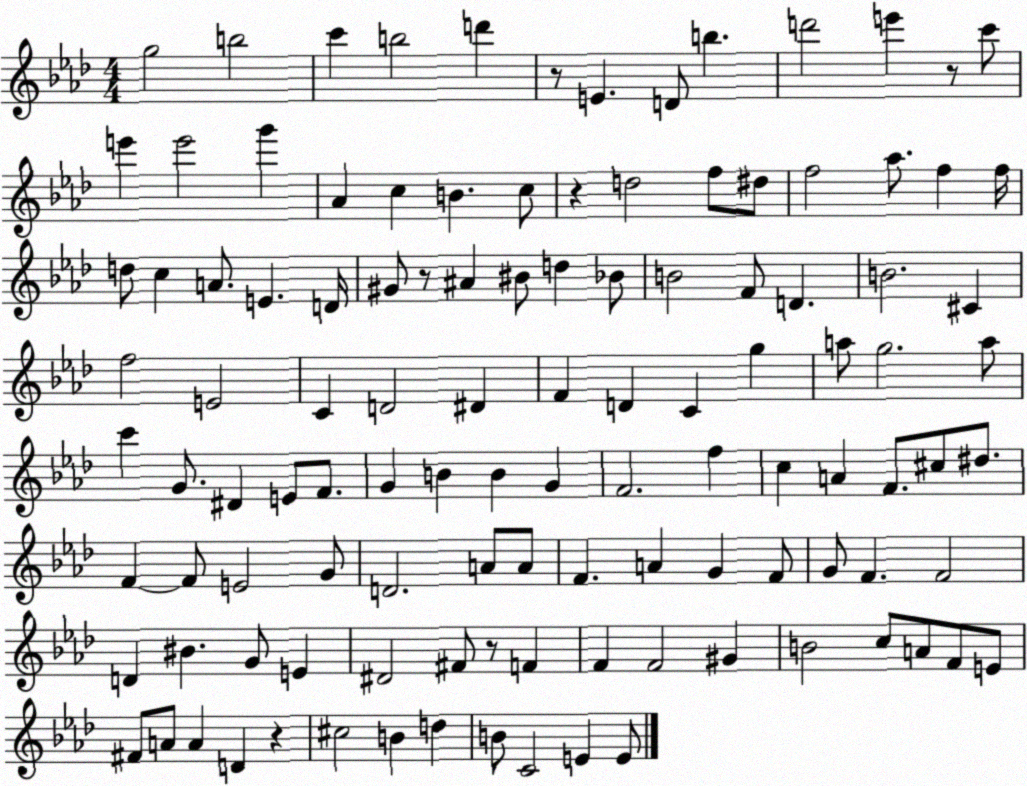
X:1
T:
M:4/4
L:1/8
K:Ab
g4 =b4 | c'2 =b4 =d'2 | z =E3 =D =b3 | =d'4 =e'2 z c' |
=e'2 =e'4 g'2 | A2 c2 =B3 c | z2 =d4 f ^d | f4 a3/2 f2 f/2 |
=d c2 =A3/2 =E3 =D/2 | ^G z ^A2 ^B =d2 _B | =B4 F =D3 | =B6 ^C2 |
f4 =E4 | C2 =D4 ^D2 | F2 =D2 C2 g2 | =a g6 =a |
c'2 G3/2 ^D2 =E F3/2 | G2 =B2 =B2 G2 | F6 f2 | c2 =A2 F3/2 ^c ^d3/2 |
F2- F =E4 G | =D6 =A =A | F3 =A2 G2 F | G F3 F4 |
=D2 ^B3 G =E2 | ^D4 ^F z =F2 | F2 F4 ^G2 | =B4 c =A F =E |
^F =A =A2 =D2 z2 | ^c4 =B2 =d2 | =B C4 =E2 =E |]